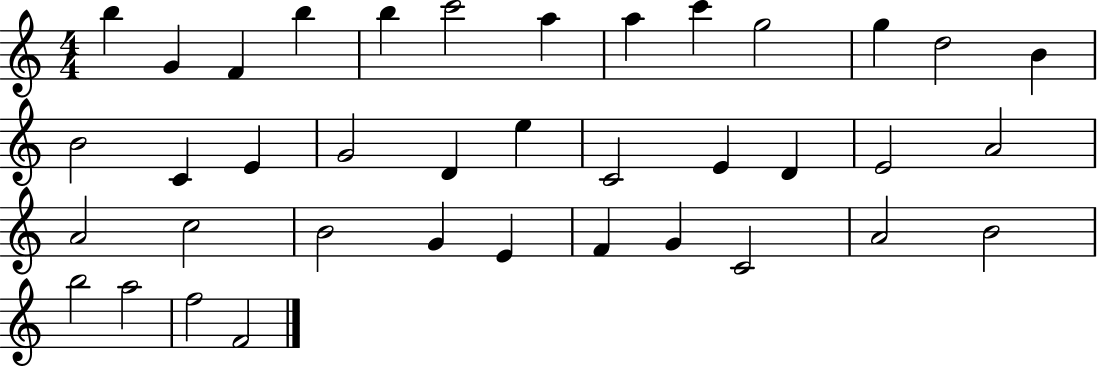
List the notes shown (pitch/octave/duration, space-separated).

B5/q G4/q F4/q B5/q B5/q C6/h A5/q A5/q C6/q G5/h G5/q D5/h B4/q B4/h C4/q E4/q G4/h D4/q E5/q C4/h E4/q D4/q E4/h A4/h A4/h C5/h B4/h G4/q E4/q F4/q G4/q C4/h A4/h B4/h B5/h A5/h F5/h F4/h